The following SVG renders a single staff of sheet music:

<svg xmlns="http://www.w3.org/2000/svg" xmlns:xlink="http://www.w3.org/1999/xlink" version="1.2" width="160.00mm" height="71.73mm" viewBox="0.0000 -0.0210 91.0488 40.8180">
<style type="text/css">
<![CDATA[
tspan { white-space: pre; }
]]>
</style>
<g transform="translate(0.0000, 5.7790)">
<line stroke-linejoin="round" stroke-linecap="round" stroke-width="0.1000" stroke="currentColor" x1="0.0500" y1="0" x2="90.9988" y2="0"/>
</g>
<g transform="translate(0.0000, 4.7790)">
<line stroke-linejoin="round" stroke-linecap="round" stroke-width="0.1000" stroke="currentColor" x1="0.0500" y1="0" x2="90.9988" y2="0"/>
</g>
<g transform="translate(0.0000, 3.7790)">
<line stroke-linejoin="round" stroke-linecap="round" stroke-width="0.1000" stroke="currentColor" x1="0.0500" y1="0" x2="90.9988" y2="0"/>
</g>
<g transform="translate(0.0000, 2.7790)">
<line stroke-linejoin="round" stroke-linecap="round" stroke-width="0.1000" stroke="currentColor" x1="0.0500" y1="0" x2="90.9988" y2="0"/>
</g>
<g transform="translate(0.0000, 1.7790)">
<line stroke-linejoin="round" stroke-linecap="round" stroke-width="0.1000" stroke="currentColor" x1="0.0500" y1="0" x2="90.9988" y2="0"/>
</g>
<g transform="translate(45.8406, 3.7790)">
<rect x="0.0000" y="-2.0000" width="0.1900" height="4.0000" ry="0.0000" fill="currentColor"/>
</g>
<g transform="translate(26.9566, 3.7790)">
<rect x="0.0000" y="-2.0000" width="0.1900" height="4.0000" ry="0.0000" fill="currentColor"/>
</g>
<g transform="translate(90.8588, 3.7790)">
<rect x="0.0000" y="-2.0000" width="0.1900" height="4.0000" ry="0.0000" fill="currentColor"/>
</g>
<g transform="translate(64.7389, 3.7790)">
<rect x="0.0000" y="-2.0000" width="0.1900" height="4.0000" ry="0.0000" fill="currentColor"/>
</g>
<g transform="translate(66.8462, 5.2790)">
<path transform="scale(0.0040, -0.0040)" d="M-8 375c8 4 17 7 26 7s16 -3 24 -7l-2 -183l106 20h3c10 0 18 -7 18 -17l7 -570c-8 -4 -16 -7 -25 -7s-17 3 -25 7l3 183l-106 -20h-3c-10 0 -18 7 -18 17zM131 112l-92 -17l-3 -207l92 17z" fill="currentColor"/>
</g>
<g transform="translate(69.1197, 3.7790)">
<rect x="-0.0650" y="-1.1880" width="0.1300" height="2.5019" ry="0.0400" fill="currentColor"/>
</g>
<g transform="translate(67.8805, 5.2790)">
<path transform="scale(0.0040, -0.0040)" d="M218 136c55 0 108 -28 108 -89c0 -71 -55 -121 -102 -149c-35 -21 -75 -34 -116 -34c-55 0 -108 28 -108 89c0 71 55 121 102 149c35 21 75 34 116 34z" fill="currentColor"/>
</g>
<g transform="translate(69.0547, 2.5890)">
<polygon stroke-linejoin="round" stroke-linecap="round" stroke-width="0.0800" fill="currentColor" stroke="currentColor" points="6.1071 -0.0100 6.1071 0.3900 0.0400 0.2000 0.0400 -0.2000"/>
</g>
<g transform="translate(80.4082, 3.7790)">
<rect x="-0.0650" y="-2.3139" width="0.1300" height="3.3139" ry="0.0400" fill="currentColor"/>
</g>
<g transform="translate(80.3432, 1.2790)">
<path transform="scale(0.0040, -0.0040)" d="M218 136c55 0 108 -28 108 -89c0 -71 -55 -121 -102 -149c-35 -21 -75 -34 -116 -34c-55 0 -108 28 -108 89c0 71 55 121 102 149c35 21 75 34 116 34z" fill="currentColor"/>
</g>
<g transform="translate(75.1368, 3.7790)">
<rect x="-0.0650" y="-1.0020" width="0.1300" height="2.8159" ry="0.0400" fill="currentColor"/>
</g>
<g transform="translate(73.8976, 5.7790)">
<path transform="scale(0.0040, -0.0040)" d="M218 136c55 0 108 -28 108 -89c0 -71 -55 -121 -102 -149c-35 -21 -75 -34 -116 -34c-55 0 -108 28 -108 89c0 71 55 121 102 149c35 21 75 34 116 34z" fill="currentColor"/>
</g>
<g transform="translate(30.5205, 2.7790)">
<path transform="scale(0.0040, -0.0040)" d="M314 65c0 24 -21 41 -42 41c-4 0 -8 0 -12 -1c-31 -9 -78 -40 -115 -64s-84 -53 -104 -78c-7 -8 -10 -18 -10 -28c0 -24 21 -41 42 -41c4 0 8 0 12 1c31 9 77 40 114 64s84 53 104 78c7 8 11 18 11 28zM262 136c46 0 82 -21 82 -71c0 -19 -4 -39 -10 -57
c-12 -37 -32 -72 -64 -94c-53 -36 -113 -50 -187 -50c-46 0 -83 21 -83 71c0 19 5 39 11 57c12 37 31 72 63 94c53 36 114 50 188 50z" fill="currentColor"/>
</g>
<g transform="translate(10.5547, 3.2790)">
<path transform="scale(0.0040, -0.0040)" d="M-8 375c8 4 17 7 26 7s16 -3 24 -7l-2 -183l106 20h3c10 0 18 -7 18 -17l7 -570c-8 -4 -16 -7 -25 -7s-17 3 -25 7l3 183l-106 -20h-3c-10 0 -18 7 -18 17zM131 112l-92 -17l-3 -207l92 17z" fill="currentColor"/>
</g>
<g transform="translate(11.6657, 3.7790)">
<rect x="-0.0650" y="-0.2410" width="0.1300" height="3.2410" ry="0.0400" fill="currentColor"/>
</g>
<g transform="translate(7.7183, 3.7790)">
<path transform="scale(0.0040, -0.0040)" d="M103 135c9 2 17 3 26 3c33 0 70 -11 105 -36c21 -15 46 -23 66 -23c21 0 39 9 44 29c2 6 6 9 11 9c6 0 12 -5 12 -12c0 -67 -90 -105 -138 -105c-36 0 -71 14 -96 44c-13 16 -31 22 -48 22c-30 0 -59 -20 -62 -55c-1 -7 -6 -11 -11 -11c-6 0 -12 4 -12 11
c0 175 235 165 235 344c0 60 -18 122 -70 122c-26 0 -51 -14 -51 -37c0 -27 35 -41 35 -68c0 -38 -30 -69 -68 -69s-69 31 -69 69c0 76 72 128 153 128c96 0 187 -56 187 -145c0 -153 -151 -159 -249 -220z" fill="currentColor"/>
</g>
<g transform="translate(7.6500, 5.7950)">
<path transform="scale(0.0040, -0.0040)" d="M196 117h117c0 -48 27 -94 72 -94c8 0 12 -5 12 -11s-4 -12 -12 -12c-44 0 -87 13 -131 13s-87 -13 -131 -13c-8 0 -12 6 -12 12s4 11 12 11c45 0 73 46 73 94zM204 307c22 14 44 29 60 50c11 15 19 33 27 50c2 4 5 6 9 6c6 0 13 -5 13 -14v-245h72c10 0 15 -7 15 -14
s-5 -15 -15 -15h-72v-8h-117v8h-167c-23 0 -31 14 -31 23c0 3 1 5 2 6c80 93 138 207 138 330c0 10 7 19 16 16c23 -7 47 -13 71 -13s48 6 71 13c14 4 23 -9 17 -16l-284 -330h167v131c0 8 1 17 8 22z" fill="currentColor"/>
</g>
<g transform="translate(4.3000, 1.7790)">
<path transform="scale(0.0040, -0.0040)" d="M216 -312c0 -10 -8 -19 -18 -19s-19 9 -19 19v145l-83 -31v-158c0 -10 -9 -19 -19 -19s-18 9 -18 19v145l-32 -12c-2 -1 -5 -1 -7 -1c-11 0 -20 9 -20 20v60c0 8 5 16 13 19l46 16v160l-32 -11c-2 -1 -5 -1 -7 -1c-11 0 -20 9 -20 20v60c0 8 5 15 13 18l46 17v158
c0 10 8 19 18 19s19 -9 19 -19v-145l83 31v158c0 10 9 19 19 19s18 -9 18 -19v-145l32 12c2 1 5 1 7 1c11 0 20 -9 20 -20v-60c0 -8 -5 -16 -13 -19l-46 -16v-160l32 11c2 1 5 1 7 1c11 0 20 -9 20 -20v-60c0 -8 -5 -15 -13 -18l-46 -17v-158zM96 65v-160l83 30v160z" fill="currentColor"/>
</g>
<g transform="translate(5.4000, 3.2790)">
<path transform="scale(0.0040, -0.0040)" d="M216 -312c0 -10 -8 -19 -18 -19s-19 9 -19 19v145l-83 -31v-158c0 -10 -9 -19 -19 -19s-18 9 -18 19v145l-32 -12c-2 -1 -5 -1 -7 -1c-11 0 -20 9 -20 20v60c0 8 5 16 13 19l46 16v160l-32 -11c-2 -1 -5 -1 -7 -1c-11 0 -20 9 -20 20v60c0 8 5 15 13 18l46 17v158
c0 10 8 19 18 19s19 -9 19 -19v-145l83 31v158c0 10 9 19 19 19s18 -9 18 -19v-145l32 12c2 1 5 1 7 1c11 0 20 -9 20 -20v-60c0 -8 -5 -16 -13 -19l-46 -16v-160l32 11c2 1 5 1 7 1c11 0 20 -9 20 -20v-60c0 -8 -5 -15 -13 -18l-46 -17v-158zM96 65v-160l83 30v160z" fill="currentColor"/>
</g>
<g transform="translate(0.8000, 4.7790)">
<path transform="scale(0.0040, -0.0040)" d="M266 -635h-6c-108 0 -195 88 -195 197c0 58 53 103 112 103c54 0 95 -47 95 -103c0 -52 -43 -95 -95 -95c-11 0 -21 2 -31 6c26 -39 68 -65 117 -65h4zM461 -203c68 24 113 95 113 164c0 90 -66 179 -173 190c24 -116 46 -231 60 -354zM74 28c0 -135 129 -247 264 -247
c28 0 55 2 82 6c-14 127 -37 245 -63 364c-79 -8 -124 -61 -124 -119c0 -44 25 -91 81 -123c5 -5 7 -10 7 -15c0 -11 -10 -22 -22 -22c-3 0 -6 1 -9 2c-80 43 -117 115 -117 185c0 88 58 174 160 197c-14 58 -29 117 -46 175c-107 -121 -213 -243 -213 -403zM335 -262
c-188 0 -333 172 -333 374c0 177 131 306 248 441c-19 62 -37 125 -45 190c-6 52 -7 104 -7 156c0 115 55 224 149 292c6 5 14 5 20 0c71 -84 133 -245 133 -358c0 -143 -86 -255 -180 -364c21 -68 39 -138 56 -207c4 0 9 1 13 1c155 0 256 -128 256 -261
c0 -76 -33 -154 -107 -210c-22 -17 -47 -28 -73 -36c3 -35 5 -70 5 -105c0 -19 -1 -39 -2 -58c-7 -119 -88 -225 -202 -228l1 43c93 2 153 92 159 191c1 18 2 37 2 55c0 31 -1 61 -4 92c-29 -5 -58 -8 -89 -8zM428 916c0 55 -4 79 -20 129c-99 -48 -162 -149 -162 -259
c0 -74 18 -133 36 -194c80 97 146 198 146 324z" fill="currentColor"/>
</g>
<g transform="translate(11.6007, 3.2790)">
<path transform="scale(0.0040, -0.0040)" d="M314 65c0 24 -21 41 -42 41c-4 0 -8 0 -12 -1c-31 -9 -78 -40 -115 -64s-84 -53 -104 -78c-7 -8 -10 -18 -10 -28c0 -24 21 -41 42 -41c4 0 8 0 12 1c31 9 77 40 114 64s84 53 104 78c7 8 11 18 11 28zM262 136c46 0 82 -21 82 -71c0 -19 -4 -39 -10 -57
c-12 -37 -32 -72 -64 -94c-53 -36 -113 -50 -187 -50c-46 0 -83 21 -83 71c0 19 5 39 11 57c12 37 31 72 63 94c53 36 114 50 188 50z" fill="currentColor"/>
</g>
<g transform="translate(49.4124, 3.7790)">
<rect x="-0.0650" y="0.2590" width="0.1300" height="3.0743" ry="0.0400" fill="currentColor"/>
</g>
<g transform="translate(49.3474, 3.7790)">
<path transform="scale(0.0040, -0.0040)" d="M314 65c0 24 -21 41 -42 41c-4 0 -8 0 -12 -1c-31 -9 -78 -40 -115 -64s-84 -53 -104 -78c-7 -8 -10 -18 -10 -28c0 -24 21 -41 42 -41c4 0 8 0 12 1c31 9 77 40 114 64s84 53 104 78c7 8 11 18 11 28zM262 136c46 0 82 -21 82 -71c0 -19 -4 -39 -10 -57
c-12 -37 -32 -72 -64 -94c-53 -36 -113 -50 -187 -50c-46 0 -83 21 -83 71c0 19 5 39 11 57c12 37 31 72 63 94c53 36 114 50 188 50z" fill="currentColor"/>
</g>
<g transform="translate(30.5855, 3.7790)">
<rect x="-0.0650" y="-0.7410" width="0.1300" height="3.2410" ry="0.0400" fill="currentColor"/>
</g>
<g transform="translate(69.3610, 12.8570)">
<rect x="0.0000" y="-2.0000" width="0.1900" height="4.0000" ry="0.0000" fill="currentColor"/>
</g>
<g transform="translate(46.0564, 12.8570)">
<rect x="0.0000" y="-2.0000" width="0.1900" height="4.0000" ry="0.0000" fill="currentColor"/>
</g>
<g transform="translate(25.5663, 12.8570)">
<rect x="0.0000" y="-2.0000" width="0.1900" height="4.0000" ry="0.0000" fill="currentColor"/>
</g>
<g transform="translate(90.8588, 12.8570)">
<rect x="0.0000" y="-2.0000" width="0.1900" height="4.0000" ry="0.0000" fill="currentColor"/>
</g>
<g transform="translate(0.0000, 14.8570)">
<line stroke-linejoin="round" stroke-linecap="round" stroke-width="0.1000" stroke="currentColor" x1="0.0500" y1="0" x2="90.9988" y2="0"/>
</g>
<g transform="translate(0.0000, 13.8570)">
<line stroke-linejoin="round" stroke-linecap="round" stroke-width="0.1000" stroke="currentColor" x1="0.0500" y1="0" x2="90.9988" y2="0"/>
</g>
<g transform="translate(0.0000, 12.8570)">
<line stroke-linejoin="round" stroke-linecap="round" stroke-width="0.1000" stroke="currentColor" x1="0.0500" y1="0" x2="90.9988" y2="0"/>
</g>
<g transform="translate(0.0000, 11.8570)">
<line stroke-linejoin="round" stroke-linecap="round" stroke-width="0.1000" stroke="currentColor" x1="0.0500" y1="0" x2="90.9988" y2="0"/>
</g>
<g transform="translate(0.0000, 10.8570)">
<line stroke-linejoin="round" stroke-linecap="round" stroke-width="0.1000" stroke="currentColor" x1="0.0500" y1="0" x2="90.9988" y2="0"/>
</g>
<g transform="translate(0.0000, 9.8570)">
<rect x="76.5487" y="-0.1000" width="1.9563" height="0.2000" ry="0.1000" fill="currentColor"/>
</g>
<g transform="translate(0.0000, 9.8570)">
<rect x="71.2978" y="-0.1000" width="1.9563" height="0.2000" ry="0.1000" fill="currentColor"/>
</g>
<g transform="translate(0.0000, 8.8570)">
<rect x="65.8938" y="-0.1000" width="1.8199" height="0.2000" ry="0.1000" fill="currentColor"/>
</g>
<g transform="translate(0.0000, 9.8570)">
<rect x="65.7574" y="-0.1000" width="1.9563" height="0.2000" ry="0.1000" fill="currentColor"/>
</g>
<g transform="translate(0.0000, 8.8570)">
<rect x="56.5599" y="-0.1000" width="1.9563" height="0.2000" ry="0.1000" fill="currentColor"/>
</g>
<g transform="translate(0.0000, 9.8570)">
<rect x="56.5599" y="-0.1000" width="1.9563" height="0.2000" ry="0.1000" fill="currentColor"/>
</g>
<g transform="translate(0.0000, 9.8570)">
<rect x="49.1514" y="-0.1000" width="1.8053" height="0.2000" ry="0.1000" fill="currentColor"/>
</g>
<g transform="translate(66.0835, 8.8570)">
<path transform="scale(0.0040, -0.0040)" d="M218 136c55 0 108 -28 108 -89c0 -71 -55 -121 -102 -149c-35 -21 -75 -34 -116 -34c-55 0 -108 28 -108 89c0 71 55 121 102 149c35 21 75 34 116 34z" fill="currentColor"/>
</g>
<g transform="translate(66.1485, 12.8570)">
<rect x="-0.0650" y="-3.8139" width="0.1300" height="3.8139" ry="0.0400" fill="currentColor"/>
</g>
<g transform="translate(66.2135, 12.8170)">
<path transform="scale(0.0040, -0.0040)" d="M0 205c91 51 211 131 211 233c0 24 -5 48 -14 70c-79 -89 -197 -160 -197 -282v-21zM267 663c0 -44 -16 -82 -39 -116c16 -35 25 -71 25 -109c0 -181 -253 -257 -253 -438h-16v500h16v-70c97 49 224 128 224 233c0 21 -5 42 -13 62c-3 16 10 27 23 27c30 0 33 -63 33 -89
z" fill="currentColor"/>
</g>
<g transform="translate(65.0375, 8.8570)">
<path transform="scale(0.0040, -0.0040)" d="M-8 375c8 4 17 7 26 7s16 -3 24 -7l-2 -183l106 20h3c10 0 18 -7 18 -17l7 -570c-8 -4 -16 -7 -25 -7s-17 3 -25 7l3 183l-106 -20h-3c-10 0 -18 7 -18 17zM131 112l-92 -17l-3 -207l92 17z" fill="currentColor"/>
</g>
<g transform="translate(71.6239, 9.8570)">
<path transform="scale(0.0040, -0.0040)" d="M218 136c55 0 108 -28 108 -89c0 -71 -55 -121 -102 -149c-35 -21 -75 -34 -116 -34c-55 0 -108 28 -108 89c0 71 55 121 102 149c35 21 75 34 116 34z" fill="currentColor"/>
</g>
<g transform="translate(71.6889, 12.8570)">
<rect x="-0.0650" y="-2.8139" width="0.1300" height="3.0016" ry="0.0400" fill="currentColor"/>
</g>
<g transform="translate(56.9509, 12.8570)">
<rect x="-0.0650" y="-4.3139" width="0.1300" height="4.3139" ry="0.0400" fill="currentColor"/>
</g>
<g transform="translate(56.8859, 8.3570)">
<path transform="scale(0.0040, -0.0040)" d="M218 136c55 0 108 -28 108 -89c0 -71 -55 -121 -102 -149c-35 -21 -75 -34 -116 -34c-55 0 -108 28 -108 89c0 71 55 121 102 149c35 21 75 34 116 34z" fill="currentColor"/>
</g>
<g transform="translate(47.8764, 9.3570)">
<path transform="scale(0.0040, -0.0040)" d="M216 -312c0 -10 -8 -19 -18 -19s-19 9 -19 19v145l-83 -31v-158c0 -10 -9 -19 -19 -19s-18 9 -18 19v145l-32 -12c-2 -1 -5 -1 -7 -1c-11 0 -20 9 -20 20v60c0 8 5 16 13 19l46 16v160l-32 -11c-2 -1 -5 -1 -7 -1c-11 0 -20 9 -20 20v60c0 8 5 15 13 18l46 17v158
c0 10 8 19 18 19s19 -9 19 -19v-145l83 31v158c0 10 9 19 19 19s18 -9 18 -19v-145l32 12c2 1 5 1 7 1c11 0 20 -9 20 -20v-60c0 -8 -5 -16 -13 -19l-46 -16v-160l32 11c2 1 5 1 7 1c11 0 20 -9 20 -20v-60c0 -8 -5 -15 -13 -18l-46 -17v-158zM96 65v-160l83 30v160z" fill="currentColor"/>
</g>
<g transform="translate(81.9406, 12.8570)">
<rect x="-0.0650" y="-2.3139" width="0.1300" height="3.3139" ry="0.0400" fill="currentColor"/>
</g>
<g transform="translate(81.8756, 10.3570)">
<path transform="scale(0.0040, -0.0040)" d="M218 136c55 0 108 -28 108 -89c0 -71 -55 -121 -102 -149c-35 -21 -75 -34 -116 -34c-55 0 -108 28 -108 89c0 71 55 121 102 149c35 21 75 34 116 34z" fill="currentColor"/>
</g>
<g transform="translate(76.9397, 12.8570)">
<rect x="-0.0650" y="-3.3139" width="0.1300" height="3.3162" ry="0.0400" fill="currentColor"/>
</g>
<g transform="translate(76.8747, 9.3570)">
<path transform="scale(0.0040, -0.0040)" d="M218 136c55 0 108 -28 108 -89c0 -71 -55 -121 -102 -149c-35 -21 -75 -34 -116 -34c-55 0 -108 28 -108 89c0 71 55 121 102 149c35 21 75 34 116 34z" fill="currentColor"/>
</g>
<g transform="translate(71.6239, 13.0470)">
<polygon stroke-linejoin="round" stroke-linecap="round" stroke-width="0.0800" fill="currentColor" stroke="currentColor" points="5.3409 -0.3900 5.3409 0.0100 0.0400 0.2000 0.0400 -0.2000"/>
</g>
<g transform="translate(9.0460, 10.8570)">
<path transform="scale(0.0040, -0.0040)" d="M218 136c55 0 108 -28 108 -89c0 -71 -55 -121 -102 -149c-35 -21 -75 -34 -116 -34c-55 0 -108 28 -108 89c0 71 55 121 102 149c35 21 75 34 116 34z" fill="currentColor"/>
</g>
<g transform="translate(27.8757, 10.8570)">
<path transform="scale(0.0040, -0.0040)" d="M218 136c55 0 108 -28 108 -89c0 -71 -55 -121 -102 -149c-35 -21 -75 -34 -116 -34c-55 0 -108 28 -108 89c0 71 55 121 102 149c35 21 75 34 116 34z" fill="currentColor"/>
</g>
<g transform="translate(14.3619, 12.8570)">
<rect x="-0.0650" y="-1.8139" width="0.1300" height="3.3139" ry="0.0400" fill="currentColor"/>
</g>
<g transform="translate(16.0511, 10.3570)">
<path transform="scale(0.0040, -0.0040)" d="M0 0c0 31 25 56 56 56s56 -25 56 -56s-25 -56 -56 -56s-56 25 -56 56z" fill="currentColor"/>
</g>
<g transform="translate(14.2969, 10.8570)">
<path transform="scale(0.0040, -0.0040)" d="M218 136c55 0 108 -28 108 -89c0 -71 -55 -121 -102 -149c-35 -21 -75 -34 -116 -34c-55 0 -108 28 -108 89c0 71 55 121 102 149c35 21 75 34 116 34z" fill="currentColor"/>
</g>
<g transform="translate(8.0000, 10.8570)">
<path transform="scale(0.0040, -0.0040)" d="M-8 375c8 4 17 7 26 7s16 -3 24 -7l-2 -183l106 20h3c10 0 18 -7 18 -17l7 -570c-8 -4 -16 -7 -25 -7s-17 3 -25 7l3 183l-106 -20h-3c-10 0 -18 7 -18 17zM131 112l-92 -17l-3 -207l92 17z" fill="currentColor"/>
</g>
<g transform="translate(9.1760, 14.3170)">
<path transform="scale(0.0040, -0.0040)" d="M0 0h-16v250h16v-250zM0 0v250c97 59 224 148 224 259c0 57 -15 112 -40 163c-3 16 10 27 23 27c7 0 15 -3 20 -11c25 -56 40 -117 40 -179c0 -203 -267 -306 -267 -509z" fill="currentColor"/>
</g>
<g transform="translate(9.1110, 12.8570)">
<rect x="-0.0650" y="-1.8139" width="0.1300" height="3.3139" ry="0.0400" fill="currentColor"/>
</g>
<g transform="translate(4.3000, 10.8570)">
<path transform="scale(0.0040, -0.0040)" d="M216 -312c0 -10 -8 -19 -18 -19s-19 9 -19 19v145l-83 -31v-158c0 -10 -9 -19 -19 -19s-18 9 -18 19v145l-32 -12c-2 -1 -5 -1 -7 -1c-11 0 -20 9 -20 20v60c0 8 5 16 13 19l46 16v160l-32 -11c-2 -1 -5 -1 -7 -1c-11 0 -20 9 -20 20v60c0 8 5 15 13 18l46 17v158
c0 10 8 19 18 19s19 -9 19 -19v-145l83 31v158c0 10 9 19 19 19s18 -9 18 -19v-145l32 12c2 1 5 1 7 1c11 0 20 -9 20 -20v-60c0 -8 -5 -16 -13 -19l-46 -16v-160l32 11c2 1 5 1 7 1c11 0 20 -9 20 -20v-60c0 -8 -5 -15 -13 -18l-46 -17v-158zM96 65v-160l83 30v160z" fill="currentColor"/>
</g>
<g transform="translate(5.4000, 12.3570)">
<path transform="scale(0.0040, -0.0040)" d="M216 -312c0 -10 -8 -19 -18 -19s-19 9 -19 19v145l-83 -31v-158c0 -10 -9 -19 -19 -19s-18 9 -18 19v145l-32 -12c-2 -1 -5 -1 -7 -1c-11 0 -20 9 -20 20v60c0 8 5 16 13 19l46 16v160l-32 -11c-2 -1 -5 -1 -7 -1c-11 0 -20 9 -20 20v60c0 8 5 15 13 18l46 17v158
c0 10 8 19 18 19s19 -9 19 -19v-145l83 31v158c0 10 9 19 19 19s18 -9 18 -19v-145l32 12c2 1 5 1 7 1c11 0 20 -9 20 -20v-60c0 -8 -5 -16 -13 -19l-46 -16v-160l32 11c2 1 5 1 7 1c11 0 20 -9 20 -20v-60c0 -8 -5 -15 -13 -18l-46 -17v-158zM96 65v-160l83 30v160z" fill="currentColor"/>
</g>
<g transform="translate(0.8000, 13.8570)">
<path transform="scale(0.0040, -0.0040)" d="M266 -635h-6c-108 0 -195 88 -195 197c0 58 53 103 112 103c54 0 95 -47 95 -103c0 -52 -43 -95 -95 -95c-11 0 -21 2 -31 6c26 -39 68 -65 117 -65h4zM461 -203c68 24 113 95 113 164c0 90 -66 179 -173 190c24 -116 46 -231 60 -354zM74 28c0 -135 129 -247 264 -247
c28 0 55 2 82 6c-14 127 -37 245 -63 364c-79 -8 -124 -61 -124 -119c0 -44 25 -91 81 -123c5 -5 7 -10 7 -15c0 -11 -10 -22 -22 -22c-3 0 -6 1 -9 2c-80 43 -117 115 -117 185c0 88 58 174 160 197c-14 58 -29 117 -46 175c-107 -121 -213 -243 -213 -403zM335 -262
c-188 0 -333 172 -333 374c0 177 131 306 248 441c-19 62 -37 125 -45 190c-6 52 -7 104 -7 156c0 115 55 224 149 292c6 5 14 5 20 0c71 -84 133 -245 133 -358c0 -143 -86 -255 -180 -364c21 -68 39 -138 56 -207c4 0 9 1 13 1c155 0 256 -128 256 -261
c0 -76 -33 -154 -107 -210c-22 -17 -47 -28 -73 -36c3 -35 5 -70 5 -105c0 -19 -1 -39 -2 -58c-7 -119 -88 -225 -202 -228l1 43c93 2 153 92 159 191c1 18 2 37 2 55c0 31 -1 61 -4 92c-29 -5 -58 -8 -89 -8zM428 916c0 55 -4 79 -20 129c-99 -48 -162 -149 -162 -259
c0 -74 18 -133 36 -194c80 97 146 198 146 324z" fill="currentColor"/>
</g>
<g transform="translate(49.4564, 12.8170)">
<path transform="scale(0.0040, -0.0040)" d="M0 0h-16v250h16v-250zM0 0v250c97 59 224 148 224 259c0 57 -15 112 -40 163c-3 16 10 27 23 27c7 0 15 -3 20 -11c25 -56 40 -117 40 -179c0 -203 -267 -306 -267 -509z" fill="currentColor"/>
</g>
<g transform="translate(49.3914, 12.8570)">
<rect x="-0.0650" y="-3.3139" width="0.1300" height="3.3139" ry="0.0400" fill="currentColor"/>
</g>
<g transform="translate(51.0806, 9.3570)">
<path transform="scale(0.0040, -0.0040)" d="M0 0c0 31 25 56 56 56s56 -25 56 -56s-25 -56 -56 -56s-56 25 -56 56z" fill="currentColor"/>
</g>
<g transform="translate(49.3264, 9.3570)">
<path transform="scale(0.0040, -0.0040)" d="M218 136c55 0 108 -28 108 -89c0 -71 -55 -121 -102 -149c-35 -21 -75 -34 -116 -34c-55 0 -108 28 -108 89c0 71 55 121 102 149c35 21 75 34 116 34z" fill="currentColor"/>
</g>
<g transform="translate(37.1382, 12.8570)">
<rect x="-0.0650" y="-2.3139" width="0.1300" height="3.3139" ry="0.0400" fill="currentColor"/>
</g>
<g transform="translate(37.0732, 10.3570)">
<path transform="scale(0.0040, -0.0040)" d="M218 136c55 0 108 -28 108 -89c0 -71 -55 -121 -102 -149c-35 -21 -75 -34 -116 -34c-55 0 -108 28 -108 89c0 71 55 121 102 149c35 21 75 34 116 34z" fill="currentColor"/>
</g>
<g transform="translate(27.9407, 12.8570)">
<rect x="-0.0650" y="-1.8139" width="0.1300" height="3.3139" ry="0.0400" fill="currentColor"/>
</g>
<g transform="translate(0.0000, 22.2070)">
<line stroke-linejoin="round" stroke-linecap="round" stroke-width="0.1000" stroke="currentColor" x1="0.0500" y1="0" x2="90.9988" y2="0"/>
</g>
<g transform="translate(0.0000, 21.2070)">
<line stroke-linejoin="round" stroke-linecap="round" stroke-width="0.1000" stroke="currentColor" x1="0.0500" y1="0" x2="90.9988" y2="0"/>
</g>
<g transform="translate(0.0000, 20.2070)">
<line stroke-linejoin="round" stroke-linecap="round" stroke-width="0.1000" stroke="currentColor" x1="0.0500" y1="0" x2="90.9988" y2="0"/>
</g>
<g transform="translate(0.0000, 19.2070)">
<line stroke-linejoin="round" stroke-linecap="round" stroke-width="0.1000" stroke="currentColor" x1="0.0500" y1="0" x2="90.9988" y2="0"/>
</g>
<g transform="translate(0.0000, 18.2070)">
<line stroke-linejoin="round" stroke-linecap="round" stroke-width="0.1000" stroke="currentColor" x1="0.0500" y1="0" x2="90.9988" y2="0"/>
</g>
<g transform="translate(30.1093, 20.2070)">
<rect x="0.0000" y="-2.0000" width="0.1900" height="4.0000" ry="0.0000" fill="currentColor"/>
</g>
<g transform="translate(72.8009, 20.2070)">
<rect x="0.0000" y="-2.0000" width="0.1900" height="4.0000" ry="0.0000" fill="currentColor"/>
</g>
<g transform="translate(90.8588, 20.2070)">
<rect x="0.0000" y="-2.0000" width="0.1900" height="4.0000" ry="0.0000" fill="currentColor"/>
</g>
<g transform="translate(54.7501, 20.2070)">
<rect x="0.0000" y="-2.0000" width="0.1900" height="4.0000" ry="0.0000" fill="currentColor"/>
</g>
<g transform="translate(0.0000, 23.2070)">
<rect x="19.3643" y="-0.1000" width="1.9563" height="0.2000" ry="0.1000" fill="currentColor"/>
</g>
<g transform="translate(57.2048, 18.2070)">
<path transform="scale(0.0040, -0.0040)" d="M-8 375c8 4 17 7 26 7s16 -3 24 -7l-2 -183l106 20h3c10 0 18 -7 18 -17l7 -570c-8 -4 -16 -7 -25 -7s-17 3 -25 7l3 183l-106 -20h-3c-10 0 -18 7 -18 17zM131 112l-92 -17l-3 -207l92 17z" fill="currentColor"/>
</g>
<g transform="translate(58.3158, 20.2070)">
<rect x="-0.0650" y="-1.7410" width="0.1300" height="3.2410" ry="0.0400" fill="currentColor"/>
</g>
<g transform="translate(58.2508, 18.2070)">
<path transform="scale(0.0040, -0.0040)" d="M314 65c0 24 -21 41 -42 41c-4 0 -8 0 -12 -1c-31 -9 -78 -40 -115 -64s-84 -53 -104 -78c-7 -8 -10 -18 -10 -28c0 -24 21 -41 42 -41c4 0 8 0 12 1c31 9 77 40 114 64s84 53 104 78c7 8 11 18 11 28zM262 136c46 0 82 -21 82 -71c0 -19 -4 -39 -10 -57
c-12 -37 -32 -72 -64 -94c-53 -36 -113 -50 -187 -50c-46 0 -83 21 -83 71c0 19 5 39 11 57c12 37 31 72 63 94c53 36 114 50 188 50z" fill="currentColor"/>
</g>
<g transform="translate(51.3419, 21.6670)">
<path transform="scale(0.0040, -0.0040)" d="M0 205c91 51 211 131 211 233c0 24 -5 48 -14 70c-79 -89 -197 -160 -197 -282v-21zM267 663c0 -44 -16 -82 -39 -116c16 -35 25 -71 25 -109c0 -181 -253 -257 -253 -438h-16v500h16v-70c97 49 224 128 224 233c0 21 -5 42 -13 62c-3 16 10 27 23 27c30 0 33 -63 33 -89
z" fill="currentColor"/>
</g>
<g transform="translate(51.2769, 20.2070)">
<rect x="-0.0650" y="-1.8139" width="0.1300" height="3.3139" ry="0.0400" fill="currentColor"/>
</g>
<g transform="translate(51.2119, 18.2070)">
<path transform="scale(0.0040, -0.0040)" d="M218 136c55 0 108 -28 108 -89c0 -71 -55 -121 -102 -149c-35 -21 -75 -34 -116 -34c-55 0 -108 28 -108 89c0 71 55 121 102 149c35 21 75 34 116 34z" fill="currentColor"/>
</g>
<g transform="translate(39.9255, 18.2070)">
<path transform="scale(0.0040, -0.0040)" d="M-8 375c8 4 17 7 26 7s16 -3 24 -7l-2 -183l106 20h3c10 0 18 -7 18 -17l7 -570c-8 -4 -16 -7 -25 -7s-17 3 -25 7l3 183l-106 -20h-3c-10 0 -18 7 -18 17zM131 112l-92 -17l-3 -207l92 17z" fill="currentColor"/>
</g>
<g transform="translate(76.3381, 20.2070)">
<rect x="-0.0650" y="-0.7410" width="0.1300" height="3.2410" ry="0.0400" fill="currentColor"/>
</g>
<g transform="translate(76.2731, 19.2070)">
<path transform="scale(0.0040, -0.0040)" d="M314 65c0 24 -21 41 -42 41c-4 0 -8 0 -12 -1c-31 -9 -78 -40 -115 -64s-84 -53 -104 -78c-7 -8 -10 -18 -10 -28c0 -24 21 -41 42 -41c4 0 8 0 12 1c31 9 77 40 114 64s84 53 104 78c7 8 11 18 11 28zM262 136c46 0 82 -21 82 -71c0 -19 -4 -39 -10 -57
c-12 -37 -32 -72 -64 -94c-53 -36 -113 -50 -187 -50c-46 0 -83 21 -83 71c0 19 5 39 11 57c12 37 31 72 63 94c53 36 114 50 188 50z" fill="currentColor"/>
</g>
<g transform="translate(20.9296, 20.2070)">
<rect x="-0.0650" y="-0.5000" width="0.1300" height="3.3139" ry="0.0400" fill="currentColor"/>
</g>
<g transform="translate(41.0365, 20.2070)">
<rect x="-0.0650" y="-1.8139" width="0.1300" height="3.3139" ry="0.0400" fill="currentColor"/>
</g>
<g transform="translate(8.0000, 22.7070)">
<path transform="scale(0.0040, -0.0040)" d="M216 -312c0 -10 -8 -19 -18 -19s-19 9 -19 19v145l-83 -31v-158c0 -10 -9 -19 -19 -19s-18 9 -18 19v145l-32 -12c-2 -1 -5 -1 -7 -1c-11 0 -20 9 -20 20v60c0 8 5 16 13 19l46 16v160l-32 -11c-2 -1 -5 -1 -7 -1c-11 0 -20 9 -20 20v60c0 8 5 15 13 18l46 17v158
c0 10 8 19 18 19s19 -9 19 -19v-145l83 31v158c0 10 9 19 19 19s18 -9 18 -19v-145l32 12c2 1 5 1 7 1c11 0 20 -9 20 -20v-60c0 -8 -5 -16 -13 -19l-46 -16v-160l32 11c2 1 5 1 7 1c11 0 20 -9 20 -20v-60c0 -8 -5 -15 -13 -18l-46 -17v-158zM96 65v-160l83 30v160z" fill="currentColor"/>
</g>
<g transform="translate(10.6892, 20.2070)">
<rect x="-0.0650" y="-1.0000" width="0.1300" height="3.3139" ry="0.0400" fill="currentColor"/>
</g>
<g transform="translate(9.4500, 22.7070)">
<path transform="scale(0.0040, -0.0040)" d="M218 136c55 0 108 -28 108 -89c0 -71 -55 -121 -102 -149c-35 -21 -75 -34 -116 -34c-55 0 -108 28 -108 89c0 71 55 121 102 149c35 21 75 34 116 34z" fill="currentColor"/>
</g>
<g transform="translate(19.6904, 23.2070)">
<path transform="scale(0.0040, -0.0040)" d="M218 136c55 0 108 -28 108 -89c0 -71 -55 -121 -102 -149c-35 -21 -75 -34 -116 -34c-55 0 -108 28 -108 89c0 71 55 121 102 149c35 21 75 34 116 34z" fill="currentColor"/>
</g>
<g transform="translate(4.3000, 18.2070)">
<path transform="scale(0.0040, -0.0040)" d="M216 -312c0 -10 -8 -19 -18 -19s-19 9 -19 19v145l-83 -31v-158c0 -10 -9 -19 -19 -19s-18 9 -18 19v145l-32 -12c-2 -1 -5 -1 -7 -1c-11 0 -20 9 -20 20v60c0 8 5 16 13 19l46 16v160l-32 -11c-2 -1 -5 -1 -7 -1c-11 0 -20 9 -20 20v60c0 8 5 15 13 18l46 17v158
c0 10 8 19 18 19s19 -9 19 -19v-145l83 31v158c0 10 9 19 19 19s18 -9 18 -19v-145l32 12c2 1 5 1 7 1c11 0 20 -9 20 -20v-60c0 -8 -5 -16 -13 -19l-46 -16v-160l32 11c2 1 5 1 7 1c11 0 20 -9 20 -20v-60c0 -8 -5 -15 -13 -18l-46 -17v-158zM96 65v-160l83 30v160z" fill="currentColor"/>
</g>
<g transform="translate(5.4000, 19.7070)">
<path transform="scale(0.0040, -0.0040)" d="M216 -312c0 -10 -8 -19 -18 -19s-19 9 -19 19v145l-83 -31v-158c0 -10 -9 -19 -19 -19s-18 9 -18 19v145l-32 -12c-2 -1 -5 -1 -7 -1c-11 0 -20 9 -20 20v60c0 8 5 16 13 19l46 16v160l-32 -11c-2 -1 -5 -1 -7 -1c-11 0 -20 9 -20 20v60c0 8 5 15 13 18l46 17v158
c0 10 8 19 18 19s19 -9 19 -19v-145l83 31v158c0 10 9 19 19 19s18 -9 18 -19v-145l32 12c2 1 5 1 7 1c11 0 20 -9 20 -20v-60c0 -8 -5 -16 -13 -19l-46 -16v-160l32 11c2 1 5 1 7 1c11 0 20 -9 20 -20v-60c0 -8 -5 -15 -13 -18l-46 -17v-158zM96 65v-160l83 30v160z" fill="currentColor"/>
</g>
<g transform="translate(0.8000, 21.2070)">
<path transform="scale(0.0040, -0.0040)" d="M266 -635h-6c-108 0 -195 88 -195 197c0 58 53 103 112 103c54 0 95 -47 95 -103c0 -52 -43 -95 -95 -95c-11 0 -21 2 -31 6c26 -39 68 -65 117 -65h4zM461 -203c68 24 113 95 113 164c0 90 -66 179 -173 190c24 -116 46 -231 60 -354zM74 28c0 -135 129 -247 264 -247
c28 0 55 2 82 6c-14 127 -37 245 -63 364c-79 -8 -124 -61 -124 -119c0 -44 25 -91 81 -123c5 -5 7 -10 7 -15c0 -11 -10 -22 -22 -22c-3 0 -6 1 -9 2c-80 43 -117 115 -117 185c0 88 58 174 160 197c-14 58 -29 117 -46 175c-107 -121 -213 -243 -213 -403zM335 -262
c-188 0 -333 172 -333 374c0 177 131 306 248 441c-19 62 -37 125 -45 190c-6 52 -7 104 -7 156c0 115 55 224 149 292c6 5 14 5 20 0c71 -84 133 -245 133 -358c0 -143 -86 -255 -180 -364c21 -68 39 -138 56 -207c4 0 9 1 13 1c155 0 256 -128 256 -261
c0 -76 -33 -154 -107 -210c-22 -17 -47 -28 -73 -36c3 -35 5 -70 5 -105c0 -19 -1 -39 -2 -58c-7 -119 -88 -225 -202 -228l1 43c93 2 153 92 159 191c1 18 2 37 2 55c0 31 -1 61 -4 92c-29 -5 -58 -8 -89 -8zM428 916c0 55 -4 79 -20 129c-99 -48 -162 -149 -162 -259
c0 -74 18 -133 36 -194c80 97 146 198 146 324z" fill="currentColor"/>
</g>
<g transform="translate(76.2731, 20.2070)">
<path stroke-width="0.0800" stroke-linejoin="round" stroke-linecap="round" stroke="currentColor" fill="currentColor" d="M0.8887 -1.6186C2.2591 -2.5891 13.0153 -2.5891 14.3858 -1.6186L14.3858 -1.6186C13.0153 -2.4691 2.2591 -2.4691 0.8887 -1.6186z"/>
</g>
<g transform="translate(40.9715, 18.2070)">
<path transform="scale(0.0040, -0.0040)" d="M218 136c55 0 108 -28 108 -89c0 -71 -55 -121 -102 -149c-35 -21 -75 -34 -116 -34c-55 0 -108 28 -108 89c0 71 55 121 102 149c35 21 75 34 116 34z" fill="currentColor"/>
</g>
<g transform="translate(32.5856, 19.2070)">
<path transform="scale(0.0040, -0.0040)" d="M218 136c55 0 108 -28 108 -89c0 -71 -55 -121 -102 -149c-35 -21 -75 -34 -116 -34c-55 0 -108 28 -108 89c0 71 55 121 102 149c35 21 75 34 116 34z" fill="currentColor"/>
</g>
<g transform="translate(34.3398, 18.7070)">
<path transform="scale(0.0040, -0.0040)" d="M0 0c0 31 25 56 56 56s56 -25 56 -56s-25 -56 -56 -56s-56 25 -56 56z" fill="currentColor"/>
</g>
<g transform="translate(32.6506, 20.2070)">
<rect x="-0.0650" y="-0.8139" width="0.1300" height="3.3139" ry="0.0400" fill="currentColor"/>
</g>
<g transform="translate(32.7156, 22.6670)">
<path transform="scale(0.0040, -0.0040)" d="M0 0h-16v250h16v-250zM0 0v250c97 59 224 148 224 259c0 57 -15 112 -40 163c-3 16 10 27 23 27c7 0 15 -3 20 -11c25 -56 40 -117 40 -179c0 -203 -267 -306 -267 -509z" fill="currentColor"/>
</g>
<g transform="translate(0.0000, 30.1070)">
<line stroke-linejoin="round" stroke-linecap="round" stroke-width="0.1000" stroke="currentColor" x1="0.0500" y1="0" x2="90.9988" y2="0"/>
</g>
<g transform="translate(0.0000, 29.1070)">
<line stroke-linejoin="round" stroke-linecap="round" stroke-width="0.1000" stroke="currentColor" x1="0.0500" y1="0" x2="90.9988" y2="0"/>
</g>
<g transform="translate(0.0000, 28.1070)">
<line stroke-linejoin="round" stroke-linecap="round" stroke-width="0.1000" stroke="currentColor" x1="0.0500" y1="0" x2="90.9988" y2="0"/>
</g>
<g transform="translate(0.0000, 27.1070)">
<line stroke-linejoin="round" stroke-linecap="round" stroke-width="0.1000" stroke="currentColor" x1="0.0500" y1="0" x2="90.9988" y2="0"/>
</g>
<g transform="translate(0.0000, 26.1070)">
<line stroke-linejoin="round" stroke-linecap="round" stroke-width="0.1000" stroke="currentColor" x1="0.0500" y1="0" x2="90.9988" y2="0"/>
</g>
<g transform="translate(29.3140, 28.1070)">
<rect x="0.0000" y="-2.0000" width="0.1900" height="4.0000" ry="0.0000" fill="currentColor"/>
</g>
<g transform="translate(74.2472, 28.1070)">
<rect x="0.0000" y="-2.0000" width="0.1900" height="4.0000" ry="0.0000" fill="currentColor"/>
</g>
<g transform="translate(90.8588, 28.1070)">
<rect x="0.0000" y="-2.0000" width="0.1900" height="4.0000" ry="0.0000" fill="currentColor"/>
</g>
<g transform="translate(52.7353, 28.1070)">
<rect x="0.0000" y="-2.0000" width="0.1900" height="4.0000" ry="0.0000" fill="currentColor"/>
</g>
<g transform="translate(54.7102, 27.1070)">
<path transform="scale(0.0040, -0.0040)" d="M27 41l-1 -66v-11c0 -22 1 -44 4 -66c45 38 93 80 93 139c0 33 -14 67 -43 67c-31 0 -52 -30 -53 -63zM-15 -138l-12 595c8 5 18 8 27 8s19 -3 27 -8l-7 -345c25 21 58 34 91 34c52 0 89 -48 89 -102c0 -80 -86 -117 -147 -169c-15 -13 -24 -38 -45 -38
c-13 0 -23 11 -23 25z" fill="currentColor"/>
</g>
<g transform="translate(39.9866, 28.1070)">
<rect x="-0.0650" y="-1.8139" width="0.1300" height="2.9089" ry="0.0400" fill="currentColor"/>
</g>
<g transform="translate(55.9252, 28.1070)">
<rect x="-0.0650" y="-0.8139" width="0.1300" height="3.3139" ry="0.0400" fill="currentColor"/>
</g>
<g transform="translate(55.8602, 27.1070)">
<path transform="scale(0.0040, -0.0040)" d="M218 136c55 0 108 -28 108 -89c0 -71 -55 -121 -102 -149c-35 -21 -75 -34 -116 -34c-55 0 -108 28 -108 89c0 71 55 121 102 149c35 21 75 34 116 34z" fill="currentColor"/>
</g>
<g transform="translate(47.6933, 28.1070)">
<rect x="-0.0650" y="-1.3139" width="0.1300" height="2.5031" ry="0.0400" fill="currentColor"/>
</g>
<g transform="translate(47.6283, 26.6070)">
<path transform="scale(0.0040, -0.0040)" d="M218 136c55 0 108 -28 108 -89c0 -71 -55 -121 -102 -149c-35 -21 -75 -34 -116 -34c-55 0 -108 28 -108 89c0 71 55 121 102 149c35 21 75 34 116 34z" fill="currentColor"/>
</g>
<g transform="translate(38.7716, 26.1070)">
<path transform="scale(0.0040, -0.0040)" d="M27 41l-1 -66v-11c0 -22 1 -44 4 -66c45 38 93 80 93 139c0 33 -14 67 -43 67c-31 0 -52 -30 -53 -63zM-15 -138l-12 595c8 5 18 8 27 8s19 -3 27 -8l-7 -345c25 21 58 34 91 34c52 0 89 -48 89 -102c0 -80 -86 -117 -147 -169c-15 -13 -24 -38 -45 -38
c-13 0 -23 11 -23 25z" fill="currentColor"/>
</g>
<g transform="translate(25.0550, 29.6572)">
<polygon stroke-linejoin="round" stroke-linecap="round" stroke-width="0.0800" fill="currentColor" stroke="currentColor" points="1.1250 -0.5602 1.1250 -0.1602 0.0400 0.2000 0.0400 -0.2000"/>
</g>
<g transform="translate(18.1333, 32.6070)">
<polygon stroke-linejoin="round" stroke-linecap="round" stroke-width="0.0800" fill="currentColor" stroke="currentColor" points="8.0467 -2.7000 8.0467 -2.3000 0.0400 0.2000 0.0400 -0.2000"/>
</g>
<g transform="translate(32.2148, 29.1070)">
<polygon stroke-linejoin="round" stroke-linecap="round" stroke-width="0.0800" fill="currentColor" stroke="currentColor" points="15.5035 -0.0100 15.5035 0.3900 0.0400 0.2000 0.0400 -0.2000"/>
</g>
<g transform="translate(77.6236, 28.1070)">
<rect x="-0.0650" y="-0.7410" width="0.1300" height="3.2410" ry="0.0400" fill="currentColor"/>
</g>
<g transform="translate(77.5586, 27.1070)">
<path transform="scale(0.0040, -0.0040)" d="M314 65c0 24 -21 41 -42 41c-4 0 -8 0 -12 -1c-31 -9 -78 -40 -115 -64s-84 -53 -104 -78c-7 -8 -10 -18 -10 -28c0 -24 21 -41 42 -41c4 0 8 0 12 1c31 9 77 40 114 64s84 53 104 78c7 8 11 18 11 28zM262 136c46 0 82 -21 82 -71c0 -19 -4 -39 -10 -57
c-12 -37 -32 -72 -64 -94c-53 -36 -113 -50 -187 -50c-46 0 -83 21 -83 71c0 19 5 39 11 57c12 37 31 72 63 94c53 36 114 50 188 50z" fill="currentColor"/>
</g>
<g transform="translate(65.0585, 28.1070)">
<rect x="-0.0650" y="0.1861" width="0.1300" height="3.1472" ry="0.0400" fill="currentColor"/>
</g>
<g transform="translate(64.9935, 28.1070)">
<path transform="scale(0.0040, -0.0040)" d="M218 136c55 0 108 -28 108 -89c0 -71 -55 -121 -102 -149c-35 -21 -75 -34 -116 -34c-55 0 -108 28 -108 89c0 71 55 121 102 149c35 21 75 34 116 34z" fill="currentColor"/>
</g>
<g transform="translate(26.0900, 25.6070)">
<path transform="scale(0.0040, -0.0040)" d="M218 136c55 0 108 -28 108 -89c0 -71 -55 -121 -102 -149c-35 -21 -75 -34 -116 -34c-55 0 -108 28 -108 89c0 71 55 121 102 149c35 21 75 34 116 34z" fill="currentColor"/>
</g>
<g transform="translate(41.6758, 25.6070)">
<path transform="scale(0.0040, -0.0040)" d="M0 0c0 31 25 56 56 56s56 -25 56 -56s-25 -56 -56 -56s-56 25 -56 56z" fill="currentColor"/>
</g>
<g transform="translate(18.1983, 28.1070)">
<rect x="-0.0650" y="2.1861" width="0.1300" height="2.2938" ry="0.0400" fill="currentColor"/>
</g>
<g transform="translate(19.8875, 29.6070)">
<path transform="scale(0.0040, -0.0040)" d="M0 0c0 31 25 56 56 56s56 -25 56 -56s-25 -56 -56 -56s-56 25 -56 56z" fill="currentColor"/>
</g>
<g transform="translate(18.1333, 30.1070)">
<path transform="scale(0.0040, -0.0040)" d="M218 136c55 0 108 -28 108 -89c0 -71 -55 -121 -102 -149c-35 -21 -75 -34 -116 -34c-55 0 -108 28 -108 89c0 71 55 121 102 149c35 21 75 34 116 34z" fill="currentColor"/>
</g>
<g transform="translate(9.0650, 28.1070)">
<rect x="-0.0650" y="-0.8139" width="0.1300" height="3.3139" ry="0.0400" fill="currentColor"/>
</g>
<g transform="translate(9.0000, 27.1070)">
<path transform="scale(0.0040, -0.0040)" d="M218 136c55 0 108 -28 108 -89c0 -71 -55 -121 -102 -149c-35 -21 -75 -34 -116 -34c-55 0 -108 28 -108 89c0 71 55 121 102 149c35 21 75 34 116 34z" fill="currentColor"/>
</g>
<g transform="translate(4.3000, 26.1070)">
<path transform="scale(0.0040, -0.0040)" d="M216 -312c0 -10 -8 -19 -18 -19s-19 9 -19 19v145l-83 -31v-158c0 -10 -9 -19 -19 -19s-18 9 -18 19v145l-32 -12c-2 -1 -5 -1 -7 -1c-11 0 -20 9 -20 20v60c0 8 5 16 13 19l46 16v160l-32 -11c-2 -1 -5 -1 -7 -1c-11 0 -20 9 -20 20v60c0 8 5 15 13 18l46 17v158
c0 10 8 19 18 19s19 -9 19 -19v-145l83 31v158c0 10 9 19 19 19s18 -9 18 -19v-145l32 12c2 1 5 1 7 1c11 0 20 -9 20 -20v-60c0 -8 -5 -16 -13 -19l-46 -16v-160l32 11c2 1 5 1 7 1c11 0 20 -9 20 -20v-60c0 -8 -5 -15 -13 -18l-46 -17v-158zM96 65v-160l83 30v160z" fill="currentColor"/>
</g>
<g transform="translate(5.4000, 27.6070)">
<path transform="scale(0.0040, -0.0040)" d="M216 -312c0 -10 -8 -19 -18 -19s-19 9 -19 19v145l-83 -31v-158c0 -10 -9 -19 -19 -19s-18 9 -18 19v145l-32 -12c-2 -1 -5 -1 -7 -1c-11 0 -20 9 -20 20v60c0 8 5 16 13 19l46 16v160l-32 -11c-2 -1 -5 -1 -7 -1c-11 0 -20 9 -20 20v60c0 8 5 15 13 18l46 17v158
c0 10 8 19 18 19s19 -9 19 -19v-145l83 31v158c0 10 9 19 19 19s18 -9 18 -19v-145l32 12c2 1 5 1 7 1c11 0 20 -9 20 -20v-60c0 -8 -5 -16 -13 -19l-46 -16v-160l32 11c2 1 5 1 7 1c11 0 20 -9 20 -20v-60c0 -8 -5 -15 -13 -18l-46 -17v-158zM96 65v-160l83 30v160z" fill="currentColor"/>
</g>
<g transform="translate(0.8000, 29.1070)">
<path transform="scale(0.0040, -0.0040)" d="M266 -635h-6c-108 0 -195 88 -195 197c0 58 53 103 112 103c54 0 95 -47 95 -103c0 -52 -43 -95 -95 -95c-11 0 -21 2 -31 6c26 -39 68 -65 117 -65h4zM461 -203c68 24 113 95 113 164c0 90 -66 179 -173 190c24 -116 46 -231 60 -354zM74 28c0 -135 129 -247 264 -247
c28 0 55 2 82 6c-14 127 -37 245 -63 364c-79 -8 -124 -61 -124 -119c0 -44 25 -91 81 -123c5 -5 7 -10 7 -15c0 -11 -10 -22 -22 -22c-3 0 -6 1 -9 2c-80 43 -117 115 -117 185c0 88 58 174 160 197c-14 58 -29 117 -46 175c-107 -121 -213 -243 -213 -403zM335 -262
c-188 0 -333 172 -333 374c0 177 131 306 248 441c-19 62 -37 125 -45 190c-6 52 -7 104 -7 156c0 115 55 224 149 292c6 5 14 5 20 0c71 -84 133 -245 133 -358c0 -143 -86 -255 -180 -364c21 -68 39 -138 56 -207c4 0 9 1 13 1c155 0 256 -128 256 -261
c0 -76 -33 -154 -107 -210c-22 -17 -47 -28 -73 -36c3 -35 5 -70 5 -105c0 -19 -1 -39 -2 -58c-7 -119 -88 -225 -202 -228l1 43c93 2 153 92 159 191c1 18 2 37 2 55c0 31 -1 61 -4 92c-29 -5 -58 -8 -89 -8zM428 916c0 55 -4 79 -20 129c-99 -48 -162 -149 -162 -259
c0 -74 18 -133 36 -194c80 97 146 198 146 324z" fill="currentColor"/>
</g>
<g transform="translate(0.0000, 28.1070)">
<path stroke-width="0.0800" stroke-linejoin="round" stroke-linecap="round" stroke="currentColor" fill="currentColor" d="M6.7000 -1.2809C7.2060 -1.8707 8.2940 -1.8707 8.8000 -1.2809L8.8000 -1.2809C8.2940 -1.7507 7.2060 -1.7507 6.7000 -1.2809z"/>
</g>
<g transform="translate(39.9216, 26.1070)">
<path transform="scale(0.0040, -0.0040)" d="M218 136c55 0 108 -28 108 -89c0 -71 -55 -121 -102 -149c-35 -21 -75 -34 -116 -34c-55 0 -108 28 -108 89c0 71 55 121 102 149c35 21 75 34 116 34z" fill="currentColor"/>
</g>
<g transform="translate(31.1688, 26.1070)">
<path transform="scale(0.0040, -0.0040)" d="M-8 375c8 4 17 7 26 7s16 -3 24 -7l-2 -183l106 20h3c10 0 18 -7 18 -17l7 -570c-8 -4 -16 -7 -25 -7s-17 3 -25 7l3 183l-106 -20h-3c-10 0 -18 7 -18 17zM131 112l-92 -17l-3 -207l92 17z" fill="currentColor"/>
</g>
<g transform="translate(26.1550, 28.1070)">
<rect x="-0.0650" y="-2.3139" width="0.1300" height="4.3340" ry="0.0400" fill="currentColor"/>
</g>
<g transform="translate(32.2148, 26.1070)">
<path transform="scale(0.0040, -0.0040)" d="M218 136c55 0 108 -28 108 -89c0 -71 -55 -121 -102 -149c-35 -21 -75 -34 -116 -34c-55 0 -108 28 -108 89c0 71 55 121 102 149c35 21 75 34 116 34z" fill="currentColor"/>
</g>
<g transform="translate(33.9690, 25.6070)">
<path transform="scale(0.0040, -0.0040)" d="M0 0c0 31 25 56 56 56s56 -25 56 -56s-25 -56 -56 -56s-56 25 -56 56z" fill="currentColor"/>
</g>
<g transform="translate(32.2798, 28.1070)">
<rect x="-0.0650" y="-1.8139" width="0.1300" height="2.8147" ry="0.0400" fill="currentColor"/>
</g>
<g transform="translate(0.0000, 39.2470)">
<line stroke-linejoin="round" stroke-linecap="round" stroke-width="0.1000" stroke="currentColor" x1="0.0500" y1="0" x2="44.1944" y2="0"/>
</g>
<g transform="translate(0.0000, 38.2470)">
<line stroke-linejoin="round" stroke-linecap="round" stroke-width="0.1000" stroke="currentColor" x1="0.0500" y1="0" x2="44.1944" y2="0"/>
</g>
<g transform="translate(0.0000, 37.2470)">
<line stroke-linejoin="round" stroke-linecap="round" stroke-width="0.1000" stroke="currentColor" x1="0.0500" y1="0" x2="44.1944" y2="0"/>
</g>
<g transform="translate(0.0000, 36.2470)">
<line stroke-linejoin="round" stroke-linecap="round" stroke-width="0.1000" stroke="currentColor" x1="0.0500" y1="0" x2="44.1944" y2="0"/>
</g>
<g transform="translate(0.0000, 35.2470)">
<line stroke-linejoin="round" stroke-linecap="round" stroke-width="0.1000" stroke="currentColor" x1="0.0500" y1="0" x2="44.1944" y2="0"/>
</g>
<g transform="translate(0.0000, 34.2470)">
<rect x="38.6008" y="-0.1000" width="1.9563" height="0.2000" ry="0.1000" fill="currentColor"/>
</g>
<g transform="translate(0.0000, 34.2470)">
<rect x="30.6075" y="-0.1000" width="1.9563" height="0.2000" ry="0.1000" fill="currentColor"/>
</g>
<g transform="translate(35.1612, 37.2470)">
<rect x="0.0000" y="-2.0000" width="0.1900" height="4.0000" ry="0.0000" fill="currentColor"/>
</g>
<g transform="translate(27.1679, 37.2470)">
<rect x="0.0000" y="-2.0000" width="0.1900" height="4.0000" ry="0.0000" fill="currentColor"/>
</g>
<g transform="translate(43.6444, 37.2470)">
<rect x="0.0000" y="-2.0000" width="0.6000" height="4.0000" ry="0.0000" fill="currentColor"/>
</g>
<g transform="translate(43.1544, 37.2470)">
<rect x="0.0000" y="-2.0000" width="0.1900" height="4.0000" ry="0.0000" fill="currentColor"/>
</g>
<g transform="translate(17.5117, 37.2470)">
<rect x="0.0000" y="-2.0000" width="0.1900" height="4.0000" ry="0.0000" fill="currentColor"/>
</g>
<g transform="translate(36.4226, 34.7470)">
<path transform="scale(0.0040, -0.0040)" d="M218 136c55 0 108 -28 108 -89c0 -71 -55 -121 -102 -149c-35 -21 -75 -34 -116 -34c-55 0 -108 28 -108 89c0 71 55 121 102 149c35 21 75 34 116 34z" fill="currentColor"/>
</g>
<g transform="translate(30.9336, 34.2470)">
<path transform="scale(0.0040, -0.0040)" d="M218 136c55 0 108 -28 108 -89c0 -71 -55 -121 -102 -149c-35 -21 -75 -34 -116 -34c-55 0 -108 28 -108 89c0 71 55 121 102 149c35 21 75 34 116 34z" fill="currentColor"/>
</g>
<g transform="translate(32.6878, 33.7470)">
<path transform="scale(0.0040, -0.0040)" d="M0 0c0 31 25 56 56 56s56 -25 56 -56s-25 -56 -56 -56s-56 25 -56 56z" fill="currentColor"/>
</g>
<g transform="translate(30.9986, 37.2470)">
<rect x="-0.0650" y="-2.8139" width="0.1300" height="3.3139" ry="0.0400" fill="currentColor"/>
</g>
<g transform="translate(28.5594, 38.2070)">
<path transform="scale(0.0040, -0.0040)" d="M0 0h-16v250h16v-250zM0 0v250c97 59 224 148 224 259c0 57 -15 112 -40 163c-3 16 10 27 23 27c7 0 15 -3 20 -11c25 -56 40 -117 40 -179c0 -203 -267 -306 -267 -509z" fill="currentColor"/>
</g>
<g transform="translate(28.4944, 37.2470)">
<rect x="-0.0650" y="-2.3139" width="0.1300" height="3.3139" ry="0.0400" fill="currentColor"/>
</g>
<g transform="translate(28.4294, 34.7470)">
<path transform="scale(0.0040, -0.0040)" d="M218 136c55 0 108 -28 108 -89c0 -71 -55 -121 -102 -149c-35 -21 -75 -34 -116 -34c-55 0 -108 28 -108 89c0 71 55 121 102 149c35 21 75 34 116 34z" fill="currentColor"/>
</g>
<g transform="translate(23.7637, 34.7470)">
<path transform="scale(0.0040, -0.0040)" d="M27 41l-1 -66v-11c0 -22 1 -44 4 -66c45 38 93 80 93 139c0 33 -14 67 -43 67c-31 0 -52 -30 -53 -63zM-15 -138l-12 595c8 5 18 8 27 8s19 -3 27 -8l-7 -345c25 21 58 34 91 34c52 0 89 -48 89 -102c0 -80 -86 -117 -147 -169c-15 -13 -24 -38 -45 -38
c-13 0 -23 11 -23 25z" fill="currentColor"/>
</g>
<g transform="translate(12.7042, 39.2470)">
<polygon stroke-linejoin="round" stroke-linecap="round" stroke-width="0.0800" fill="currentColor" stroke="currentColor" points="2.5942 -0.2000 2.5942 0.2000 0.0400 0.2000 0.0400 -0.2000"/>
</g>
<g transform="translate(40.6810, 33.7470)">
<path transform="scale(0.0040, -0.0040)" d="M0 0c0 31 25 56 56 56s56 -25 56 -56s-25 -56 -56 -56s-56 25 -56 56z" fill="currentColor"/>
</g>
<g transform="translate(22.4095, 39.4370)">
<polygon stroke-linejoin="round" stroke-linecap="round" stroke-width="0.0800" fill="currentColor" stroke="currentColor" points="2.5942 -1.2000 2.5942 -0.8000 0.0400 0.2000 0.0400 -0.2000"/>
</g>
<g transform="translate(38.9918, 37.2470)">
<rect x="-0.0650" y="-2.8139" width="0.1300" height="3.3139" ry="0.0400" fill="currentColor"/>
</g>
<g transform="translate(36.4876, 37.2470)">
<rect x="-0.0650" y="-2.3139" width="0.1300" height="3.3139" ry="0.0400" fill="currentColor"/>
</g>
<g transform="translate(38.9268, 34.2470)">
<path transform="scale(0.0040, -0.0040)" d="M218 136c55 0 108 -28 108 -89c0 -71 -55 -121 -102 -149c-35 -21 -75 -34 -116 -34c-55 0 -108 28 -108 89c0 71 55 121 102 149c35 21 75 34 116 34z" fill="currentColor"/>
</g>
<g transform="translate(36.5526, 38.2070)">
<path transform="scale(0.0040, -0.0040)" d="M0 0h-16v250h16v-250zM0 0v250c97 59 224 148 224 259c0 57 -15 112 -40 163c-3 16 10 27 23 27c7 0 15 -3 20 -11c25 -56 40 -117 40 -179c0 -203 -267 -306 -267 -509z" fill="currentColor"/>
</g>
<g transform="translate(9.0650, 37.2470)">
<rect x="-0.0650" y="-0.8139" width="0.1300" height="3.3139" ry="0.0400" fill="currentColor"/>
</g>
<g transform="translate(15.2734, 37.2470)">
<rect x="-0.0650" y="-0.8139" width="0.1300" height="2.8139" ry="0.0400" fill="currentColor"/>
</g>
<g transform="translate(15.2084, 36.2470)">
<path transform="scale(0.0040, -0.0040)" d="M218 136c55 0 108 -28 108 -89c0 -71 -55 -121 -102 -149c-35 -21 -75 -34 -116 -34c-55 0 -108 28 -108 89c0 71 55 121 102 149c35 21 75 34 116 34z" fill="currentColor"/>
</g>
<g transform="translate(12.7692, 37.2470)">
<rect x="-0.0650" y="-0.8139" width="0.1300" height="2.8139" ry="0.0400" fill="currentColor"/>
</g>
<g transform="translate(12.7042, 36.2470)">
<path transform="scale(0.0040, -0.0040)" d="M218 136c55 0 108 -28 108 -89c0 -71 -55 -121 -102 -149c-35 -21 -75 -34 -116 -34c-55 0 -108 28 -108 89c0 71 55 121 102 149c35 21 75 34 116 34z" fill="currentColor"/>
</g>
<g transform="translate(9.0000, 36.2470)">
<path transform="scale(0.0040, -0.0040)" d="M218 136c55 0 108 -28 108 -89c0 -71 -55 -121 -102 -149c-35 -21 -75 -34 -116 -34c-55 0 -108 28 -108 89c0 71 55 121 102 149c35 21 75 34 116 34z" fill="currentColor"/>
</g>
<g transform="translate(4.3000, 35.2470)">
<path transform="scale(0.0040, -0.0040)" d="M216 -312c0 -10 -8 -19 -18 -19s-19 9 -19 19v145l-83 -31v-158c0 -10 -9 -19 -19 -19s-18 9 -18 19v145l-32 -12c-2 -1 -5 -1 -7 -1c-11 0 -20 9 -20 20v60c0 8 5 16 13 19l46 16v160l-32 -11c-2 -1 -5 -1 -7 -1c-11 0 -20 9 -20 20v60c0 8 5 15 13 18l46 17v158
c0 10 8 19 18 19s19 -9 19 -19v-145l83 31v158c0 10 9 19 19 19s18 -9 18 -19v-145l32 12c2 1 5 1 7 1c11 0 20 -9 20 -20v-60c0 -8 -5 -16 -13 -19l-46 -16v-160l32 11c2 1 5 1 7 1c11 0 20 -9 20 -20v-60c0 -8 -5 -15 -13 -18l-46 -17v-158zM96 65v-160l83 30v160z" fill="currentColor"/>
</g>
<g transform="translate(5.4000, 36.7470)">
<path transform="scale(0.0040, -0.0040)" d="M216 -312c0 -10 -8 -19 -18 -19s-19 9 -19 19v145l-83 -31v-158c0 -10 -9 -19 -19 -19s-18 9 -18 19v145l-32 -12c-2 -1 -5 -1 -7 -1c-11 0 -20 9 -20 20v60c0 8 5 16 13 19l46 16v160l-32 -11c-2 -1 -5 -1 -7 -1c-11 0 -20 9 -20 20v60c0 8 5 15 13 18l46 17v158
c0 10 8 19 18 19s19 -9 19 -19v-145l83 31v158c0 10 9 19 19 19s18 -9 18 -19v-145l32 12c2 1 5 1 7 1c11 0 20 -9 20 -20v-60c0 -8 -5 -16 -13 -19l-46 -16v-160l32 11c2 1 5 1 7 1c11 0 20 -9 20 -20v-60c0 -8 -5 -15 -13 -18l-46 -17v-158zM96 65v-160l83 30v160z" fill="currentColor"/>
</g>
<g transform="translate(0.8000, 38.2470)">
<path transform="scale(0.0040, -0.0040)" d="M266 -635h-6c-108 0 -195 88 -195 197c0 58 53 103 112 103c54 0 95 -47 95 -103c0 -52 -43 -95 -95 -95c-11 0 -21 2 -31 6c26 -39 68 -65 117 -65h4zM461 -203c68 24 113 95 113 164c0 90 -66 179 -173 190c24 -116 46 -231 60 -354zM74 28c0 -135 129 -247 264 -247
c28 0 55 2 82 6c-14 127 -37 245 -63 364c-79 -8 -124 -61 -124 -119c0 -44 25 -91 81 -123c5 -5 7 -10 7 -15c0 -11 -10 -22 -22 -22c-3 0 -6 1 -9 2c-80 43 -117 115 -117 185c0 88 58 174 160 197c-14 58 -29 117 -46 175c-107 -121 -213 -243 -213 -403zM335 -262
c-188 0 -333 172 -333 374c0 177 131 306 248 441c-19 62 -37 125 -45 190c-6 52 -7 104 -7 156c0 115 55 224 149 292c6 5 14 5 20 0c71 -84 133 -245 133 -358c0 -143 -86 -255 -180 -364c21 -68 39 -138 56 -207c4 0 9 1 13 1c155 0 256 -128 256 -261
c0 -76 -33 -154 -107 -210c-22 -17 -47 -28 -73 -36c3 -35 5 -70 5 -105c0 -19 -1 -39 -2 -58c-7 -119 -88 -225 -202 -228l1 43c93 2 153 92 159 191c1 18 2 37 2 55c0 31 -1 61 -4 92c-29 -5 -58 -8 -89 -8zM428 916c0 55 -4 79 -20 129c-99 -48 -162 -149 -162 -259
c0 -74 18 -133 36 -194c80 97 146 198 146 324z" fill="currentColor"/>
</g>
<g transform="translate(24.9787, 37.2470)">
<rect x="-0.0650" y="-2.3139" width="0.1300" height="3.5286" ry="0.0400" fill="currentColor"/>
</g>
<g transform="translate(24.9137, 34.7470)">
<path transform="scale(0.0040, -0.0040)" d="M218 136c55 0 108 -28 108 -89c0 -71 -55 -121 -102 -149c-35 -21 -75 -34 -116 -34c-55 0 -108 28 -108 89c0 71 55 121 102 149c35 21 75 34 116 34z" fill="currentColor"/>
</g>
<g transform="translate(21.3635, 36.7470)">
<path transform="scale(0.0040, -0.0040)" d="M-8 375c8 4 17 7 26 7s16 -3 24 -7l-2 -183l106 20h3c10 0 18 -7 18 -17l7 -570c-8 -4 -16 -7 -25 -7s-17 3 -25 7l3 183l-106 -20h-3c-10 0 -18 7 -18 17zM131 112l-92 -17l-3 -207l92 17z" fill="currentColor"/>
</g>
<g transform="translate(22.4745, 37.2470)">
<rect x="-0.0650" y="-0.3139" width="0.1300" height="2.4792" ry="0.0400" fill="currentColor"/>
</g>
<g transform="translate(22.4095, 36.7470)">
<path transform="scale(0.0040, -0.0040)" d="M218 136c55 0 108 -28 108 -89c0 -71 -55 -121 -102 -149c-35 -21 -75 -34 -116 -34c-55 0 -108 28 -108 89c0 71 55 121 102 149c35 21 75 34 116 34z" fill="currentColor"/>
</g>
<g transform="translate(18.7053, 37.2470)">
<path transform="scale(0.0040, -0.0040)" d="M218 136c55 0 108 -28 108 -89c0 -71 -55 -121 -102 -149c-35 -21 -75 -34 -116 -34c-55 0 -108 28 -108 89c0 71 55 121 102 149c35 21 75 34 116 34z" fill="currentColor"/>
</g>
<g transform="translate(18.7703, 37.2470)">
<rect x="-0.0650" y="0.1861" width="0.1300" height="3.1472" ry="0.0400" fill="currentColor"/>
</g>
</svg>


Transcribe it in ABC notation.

X:1
T:
M:2/4
L:1/8
K:D
=c4 | d4 | B4 | =F E g2 |
=f =f3 | f2 g2 | ^b3/2 d'2 =c'/2 | a b g2 |
^D2 C2 | d3/2 =f2 =f/2 | =f4 | d4- |
d2 E3/2 g/2 | =f3/2 _f3/2 e | _d2 B2 | d4 |
d2 d d | B2 =c _g | g a3 | g a3 |]